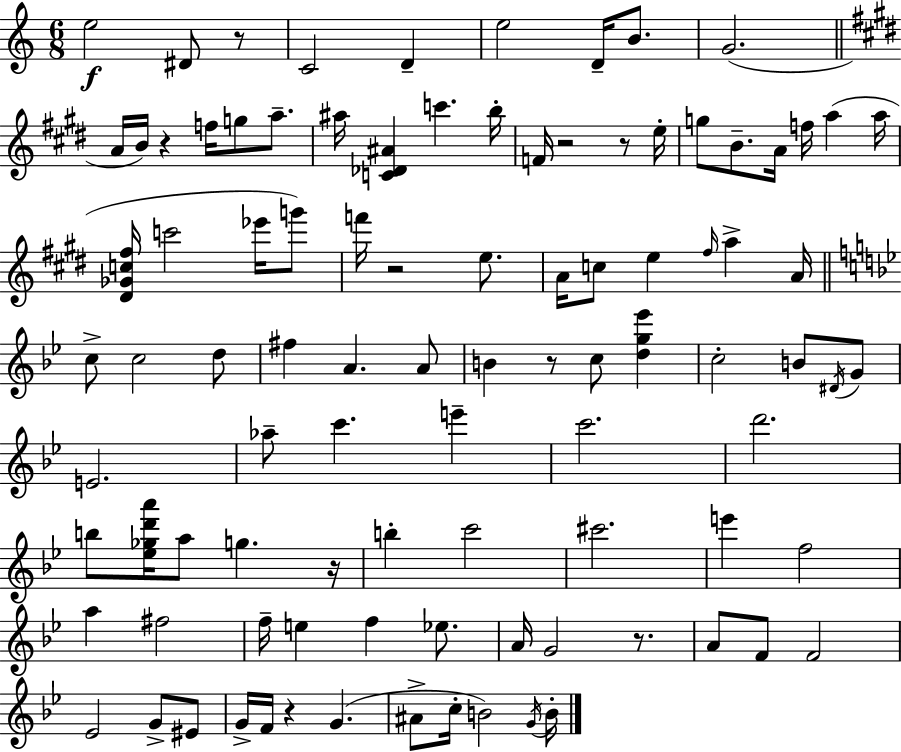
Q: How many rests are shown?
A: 9